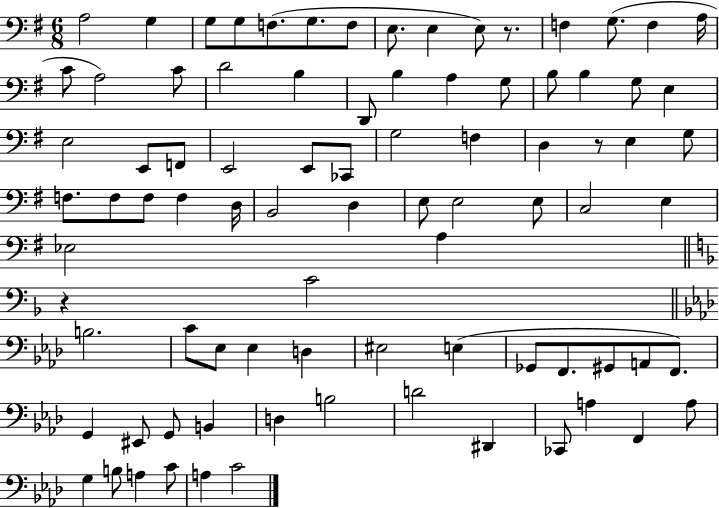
{
  \clef bass
  \numericTimeSignature
  \time 6/8
  \key g \major
  a2 g4 | g8 g8 f8.( g8. f8 | e8. e4 e8) r8. | f4 g8.( f4 a16 | \break c'8 a2) c'8 | d'2 b4 | d,8 b4 a4 g8 | b8 b4 g8 e4 | \break e2 e,8 f,8 | e,2 e,8 ces,8 | g2 f4 | d4 r8 e4 g8 | \break f8. f8 f8 f4 d16 | b,2 d4 | e8 e2 e8 | c2 e4 | \break ees2 a4 | \bar "||" \break \key f \major r4 c'2 | \bar "||" \break \key aes \major b2. | c'8 ees8 ees4 d4 | eis2 e4( | ges,8 f,8. gis,8 a,8 f,8.) | \break g,4 eis,8 g,8 b,4 | d4 b2 | d'2 dis,4 | ces,8 a4 f,4 a8 | \break g4 b8 a4 c'8 | a4 c'2 | \bar "|."
}